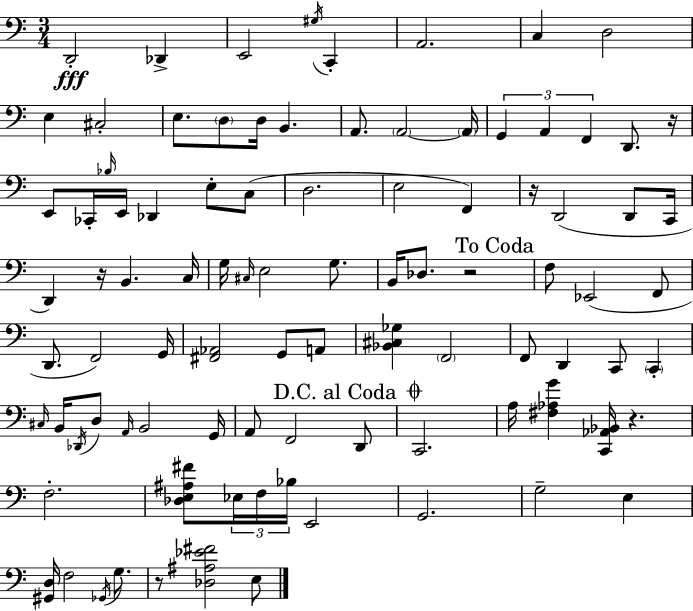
{
  \clef bass
  \numericTimeSignature
  \time 3/4
  \key c \major
  d,2-.\fff des,4-> | e,2 \acciaccatura { gis16 } c,4-. | a,2. | c4 d2 | \break e4 cis2-. | e8. \parenthesize d8 d16 b,4. | a,8. \parenthesize a,2~ \parenthesize a,16 | \tuplet 3/2 { g,4 a,4 f,4 } d,8. r16 | \break e,8 ces,16-. \grace { bes16 } e,16 des,4 e8-. c8( | d2. | e2 f,4) | r16 d,2( d,8 c,16 | \break d,4) r16 b,4. c16 | g16 \grace { cis16 } e2 g8. | b,16 des8. r2 | \once \override Score.RehearsalMark.break-visibility = #begin-of-line-invisible \once \override Score.RehearsalMark.self-alignment-X = #RIGHT \mark "To Coda" f8 ees,2( f,8 | \break d,8. f,2) g,16 | <fis, aes,>2 g,8 a,8 | <bes, cis ges>4 \parenthesize f,2 | f,8 d,4 c,8 \parenthesize c,4-. | \break \grace { cis16 } b,16 \acciaccatura { des,16 } d8 \grace { a,16 } b,2 g,16 | a,8 f,2 d,8 | \once \override Score.RehearsalMark.break-visibility = #begin-of-line-invisible \once \override Score.RehearsalMark.self-alignment-X = #RIGHT \mark "D.C. al Coda" <>^\markup { \musicglyph "scripts.coda" } c,2. | a16 <fis aes g'>4 <c, aes, bes,>16 r4. | \break f2.-. | <des e ais fis'>8 \tuplet 3/2 { ees16 f16 bes16 } e,2 | g,2. | g2-- e4 | \break <gis, d>16 f2 \acciaccatura { ges,16 } g8. | r8 <des ais ees' fis'>2 e8 | \bar "|."
}